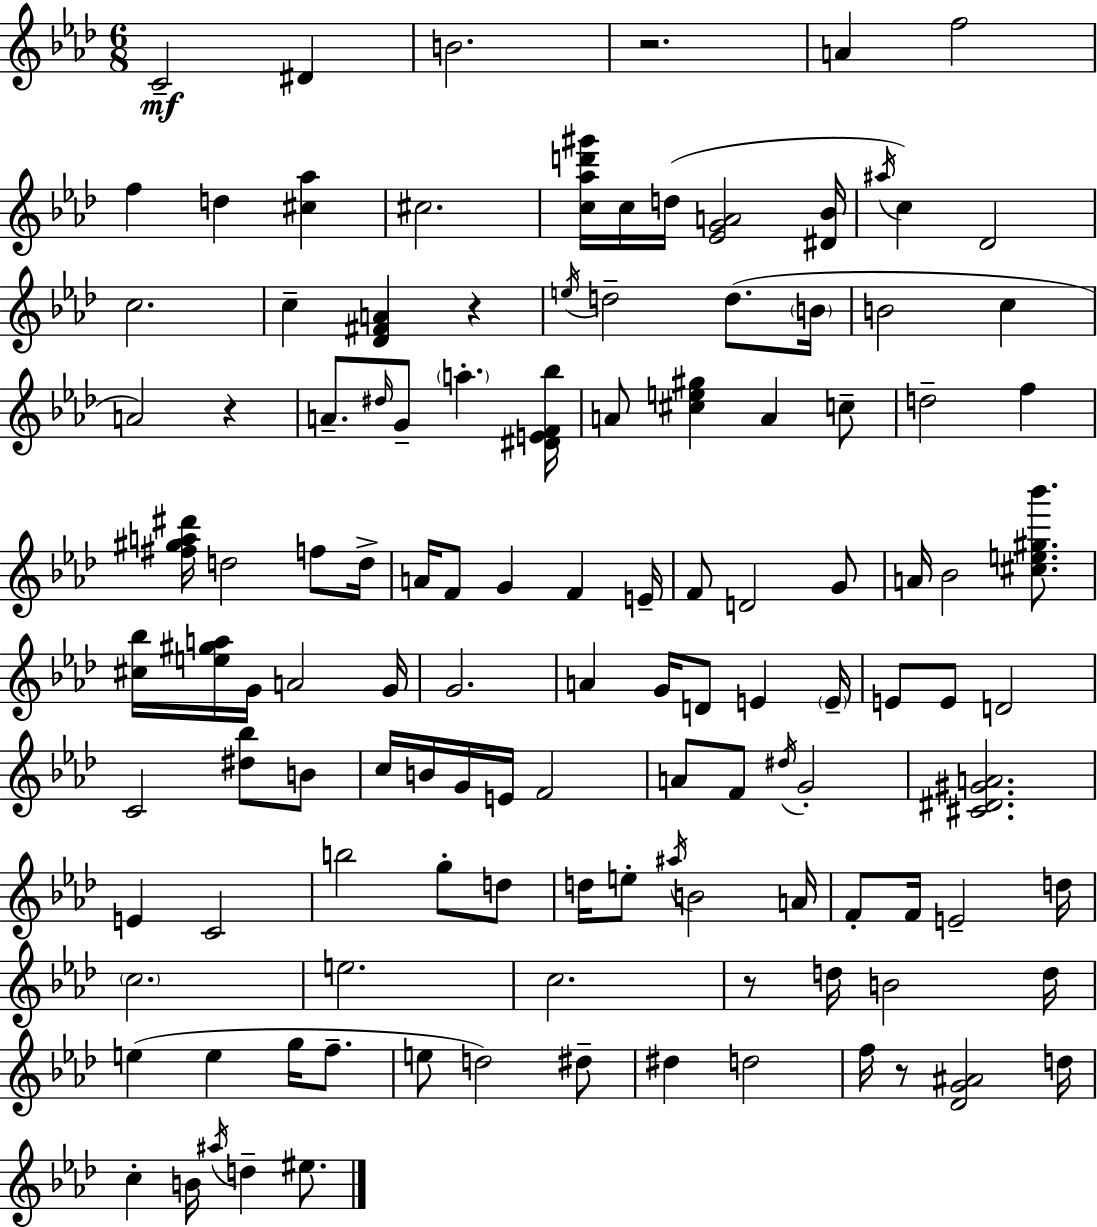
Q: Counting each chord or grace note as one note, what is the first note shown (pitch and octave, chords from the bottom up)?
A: C4